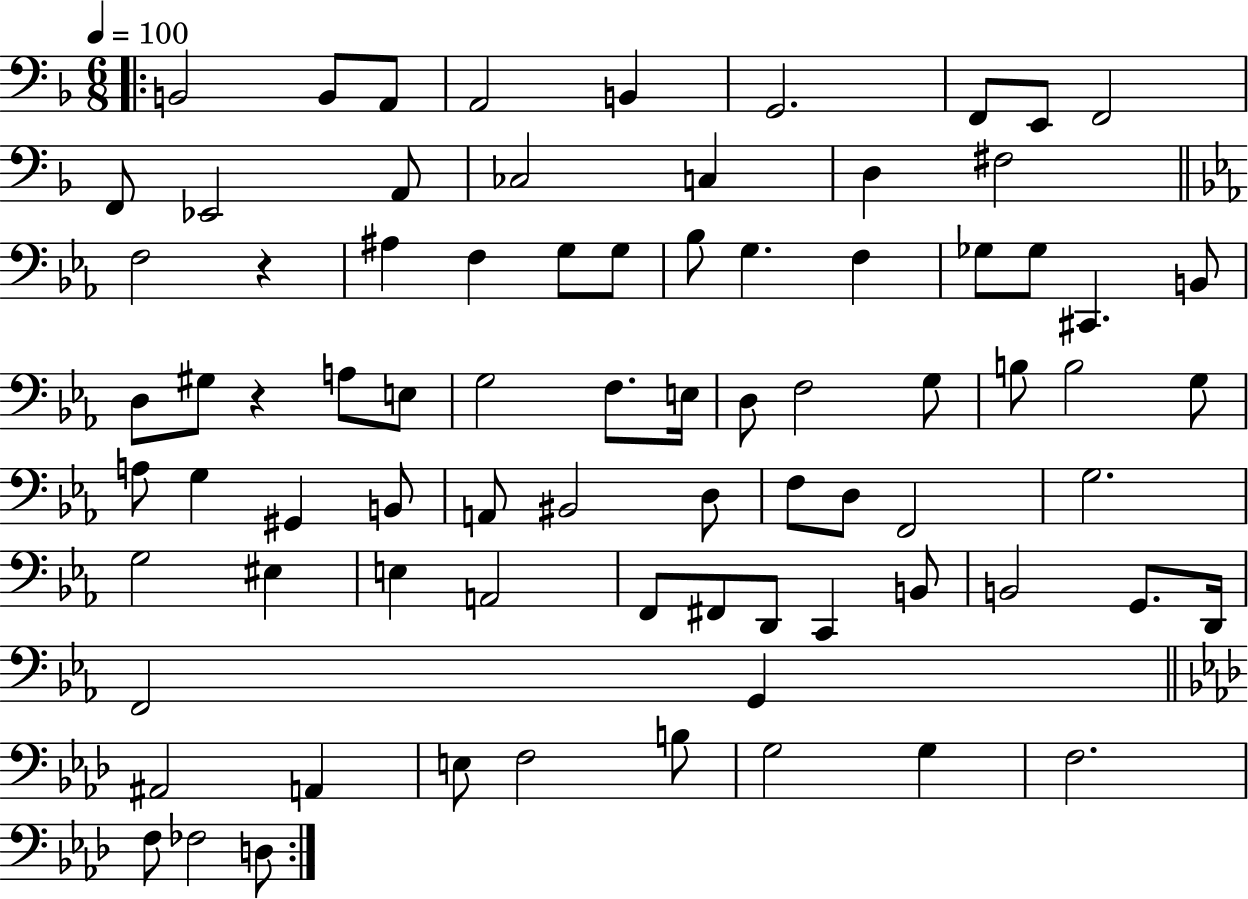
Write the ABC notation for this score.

X:1
T:
M:6/8
L:1/8
Q:1/4=100
K:F clef=bass
|: =B,,4 =B,, A,, | A,,4 =B,,2 | G,,6 | F,, E,, F,,4 |
F,, _E,,4 A,, | _C,4 =C,2 | D,2 ^F,4 ||
K:Cm clef=bass
F,4 z2 | ^A,2 F,2 G, G, | B, G,3 F,2 | _G, _G, ^C,,3 =B,, |
D, ^G, z2 =A, =E, | G,4 F,3/2 =E,/2 | D, F,4 G, | =B, =B,4 G, |
=A, G,2 ^G,,2 =B,, | =A,, ^B,,4 D, | F, D, F,,4 | G,6 |
G,4 ^E,2 | =E,2 =A,,4 | F,, ^F,, D,, C,,2 =B,, | =B,,4 G,,3/2 D,,/2 |
F,,4 G,,2 ||
K:Ab clef=bass
^A,,4 =A,,2 | =E, F,4 =B, | G,4 G,2 | F,6 |
F, _F,4 =D, :|